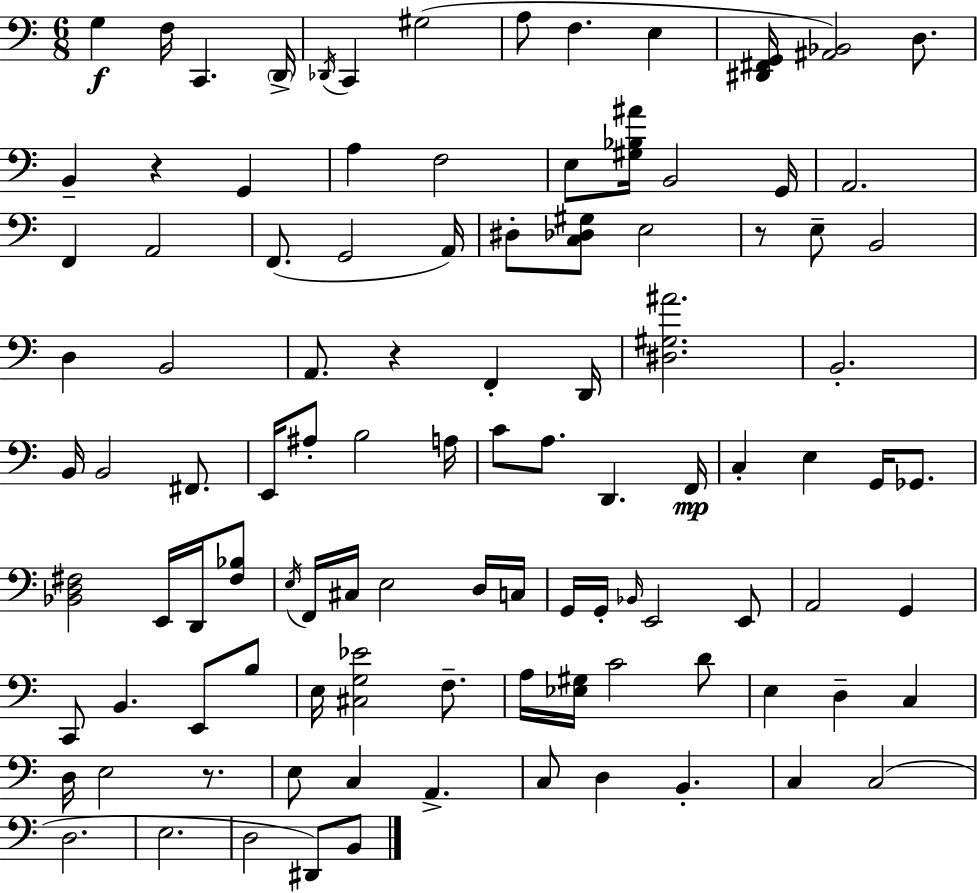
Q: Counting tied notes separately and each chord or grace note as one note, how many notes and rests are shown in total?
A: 104